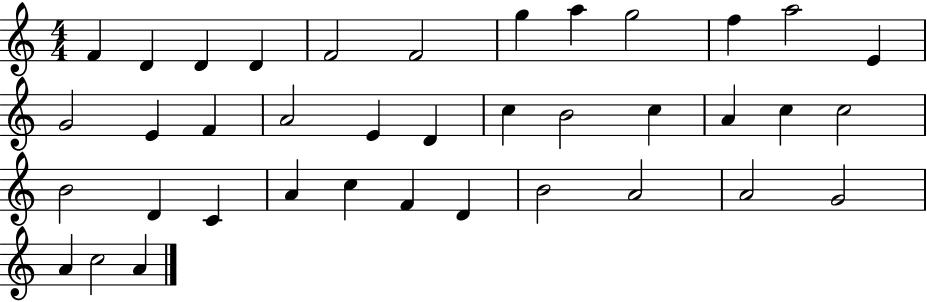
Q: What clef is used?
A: treble